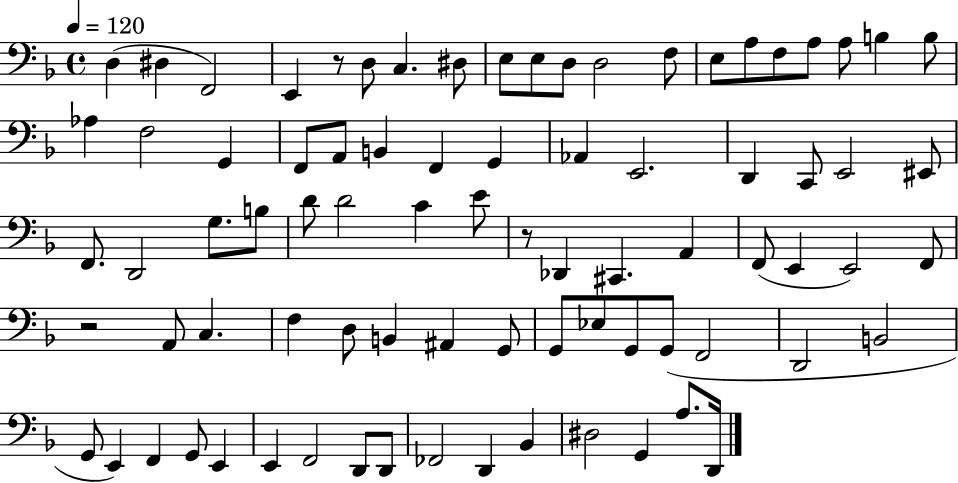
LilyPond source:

{
  \clef bass
  \time 4/4
  \defaultTimeSignature
  \key f \major
  \tempo 4 = 120
  d4( dis4 f,2) | e,4 r8 d8 c4. dis8 | e8 e8 d8 d2 f8 | e8 a8 f8 a8 a8 b4 b8 | \break aes4 f2 g,4 | f,8 a,8 b,4 f,4 g,4 | aes,4 e,2. | d,4 c,8 e,2 eis,8 | \break f,8. d,2 g8. b8 | d'8 d'2 c'4 e'8 | r8 des,4 cis,4. a,4 | f,8( e,4 e,2) f,8 | \break r2 a,8 c4. | f4 d8 b,4 ais,4 g,8 | g,8 ees8 g,8 g,8( f,2 | d,2 b,2 | \break g,8 e,4) f,4 g,8 e,4 | e,4 f,2 d,8 d,8 | fes,2 d,4 bes,4 | dis2 g,4 a8. d,16 | \break \bar "|."
}